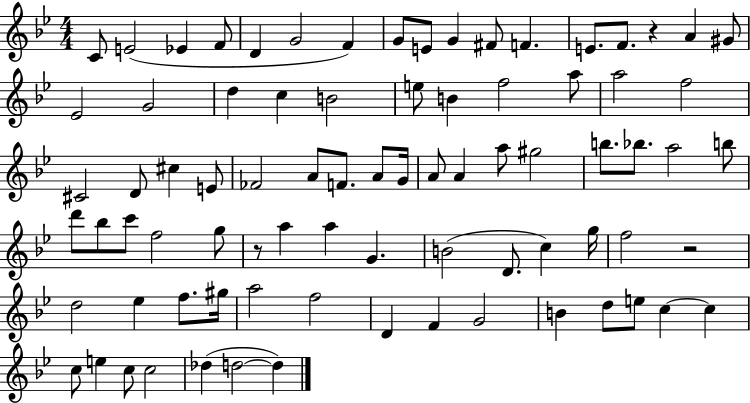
C4/e E4/h Eb4/q F4/e D4/q G4/h F4/q G4/e E4/e G4/q F#4/e F4/q. E4/e. F4/e. R/q A4/q G#4/e Eb4/h G4/h D5/q C5/q B4/h E5/e B4/q F5/h A5/e A5/h F5/h C#4/h D4/e C#5/q E4/e Fb4/h A4/e F4/e. A4/e G4/s A4/e A4/q A5/e G#5/h B5/e. Bb5/e. A5/h B5/e D6/e Bb5/e C6/e F5/h G5/e R/e A5/q A5/q G4/q. B4/h D4/e. C5/q G5/s F5/h R/h D5/h Eb5/q F5/e. G#5/s A5/h F5/h D4/q F4/q G4/h B4/q D5/e E5/e C5/q C5/q C5/e E5/q C5/e C5/h Db5/q D5/h D5/q